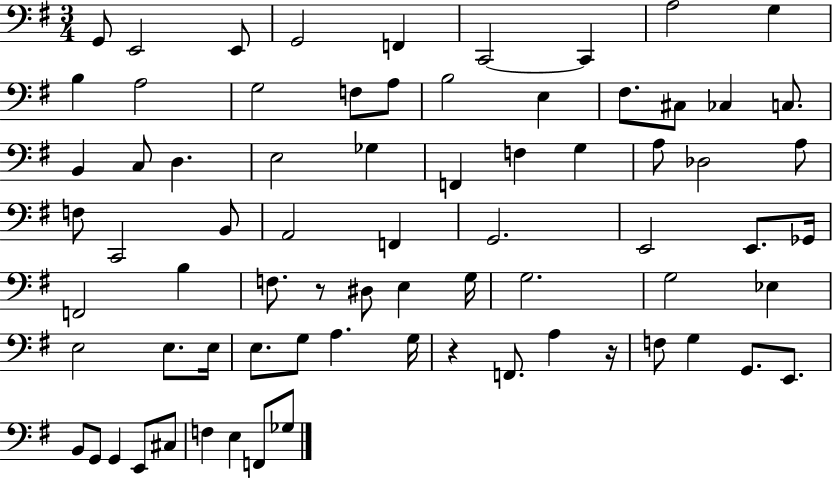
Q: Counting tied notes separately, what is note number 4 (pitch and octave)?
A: G2